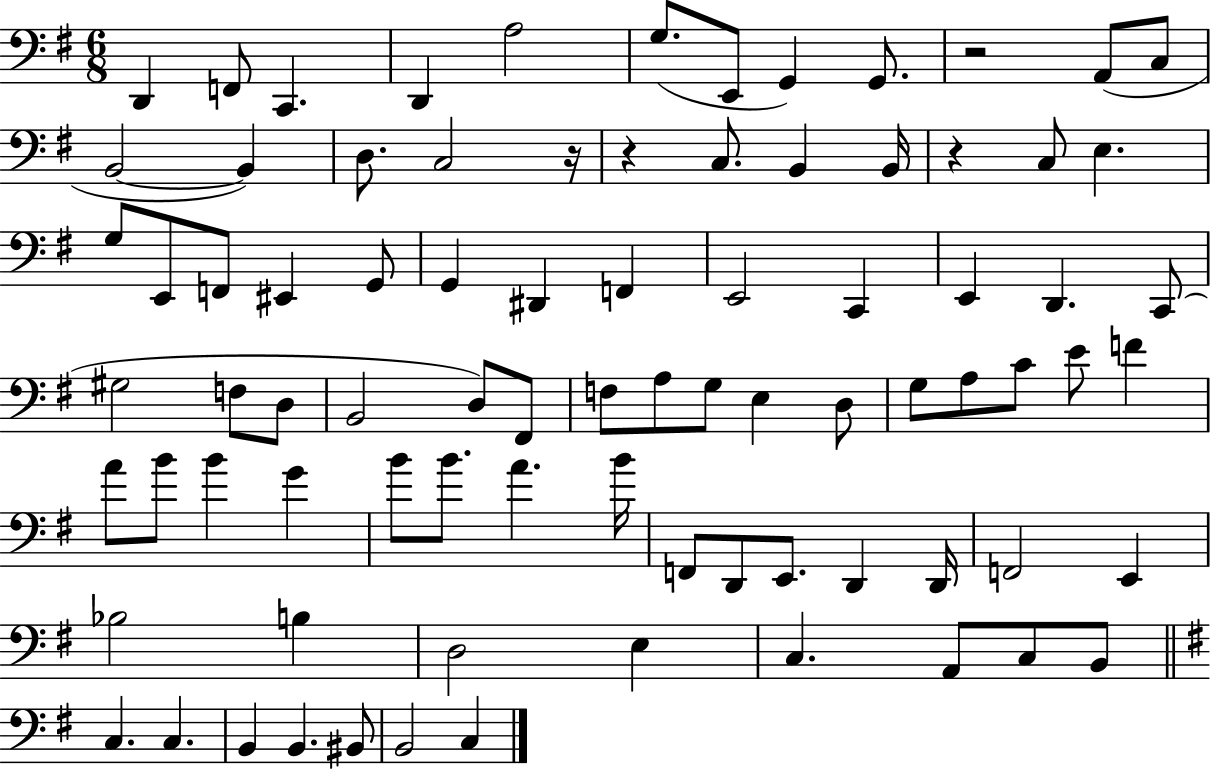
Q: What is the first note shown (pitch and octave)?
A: D2